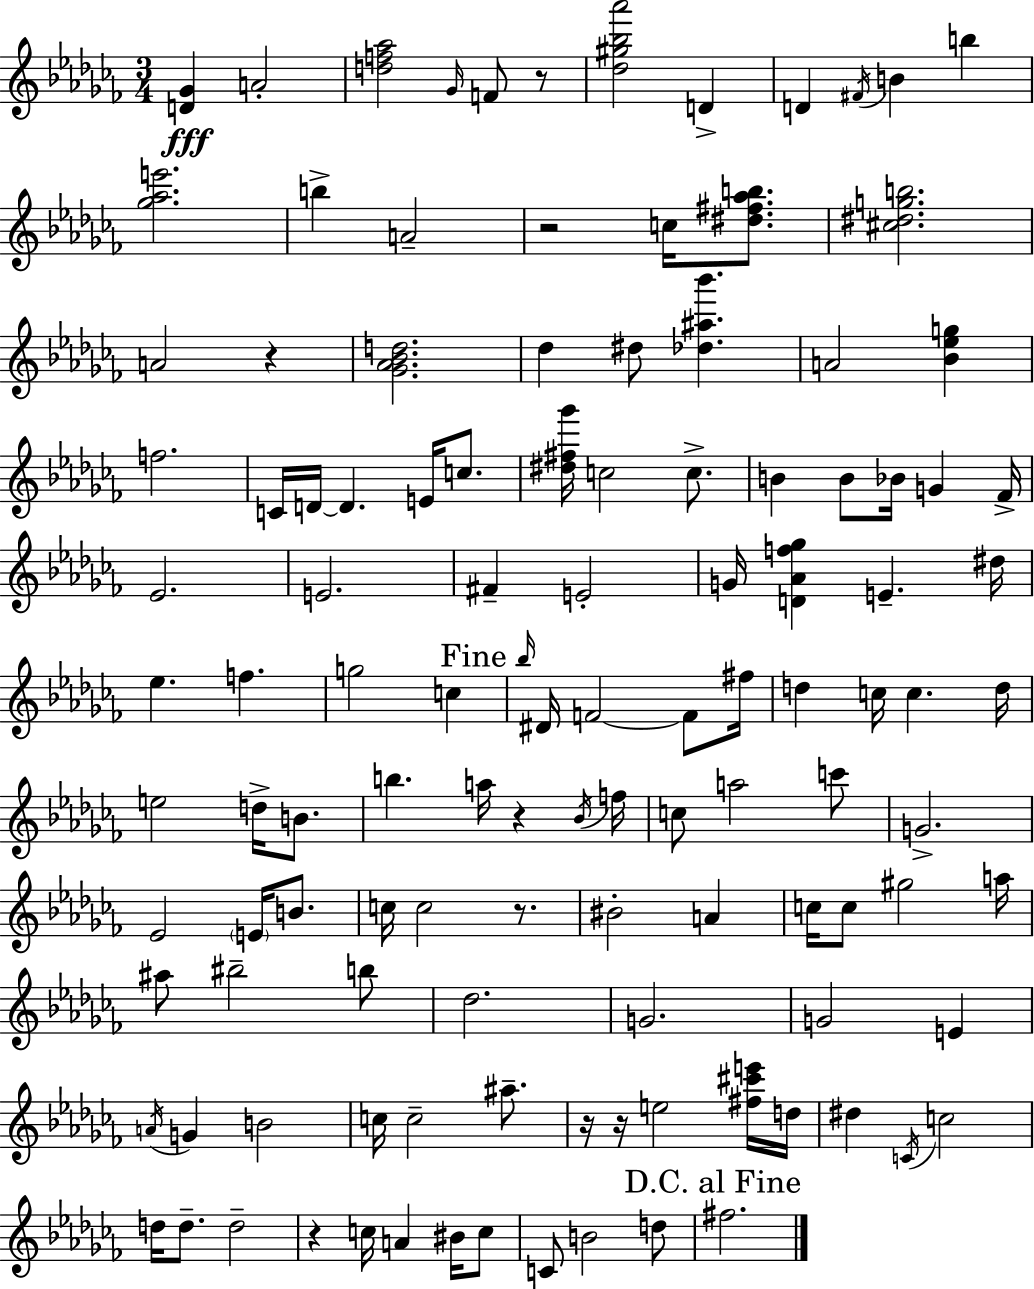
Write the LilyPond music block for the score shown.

{
  \clef treble
  \numericTimeSignature
  \time 3/4
  \key aes \minor
  <d' ges'>4\fff a'2-. | <d'' f'' aes''>2 \grace { ges'16 } f'8 r8 | <des'' gis'' bes'' aes'''>2 d'4-> | d'4 \acciaccatura { fis'16 } b'4 b''4 | \break <ges'' aes'' e'''>2. | b''4-> a'2-- | r2 c''16 <dis'' fis'' aes'' b''>8. | <cis'' dis'' g'' b''>2. | \break a'2 r4 | <ges' aes' bes' d''>2. | des''4 dis''8 <des'' ais'' bes'''>4. | a'2 <bes' ees'' g''>4 | \break f''2. | c'16 d'16~ d'4. e'16 c''8. | <dis'' fis'' ges'''>16 c''2 c''8.-> | b'4 b'8 bes'16 g'4 fes'16-> | \break ees'2. | e'2. | fis'4-- e'2-. | g'16 <d' aes' f'' ges''>4 e'4.-- dis''16 | \break ees''4. f''4. | g''2 c''4 | \once \override Score.RehearsalMark.break-visibility = #begin-of-line-invisible \once \override Score.RehearsalMark.self-alignment-X = #RIGHT \mark "Fine" \grace { bes''16 } dis'16 f'2~ f'8 fis''16 | d''4 c''16 c''4. d''16 | \break e''2 d''16-> b'8. | b''4. a''16 r4 \acciaccatura { bes'16 } f''16 | c''8 a''2 c'''8 | g'2.-> | \break ees'2 \parenthesize e'16 b'8. | c''16 c''2 r8. | bis'2-. a'4 | c''16 c''8 gis''2 a''16 | \break ais''8 bis''2-- b''8 | des''2. | g'2. | g'2 e'4 | \break \acciaccatura { a'16 } g'4 b'2 | c''16 c''2-- ais''8.-- | r16 r16 e''2 <fis'' cis''' e'''>16 d''16 | dis''4 \acciaccatura { c'16 } c''2 | \break d''16 d''8.-- d''2-- | r4 c''16 a'4 bis'16 c''8 | c'8 b'2 d''8 | fis''2. | \break \once \override Score.RehearsalMark.break-visibility = #begin-of-line-invisible \once \override Score.RehearsalMark.self-alignment-X = #RIGHT \mark "D.C. al Fine" \bar "|."
}